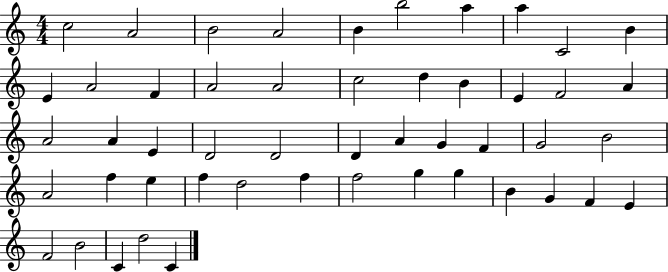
{
  \clef treble
  \numericTimeSignature
  \time 4/4
  \key c \major
  c''2 a'2 | b'2 a'2 | b'4 b''2 a''4 | a''4 c'2 b'4 | \break e'4 a'2 f'4 | a'2 a'2 | c''2 d''4 b'4 | e'4 f'2 a'4 | \break a'2 a'4 e'4 | d'2 d'2 | d'4 a'4 g'4 f'4 | g'2 b'2 | \break a'2 f''4 e''4 | f''4 d''2 f''4 | f''2 g''4 g''4 | b'4 g'4 f'4 e'4 | \break f'2 b'2 | c'4 d''2 c'4 | \bar "|."
}